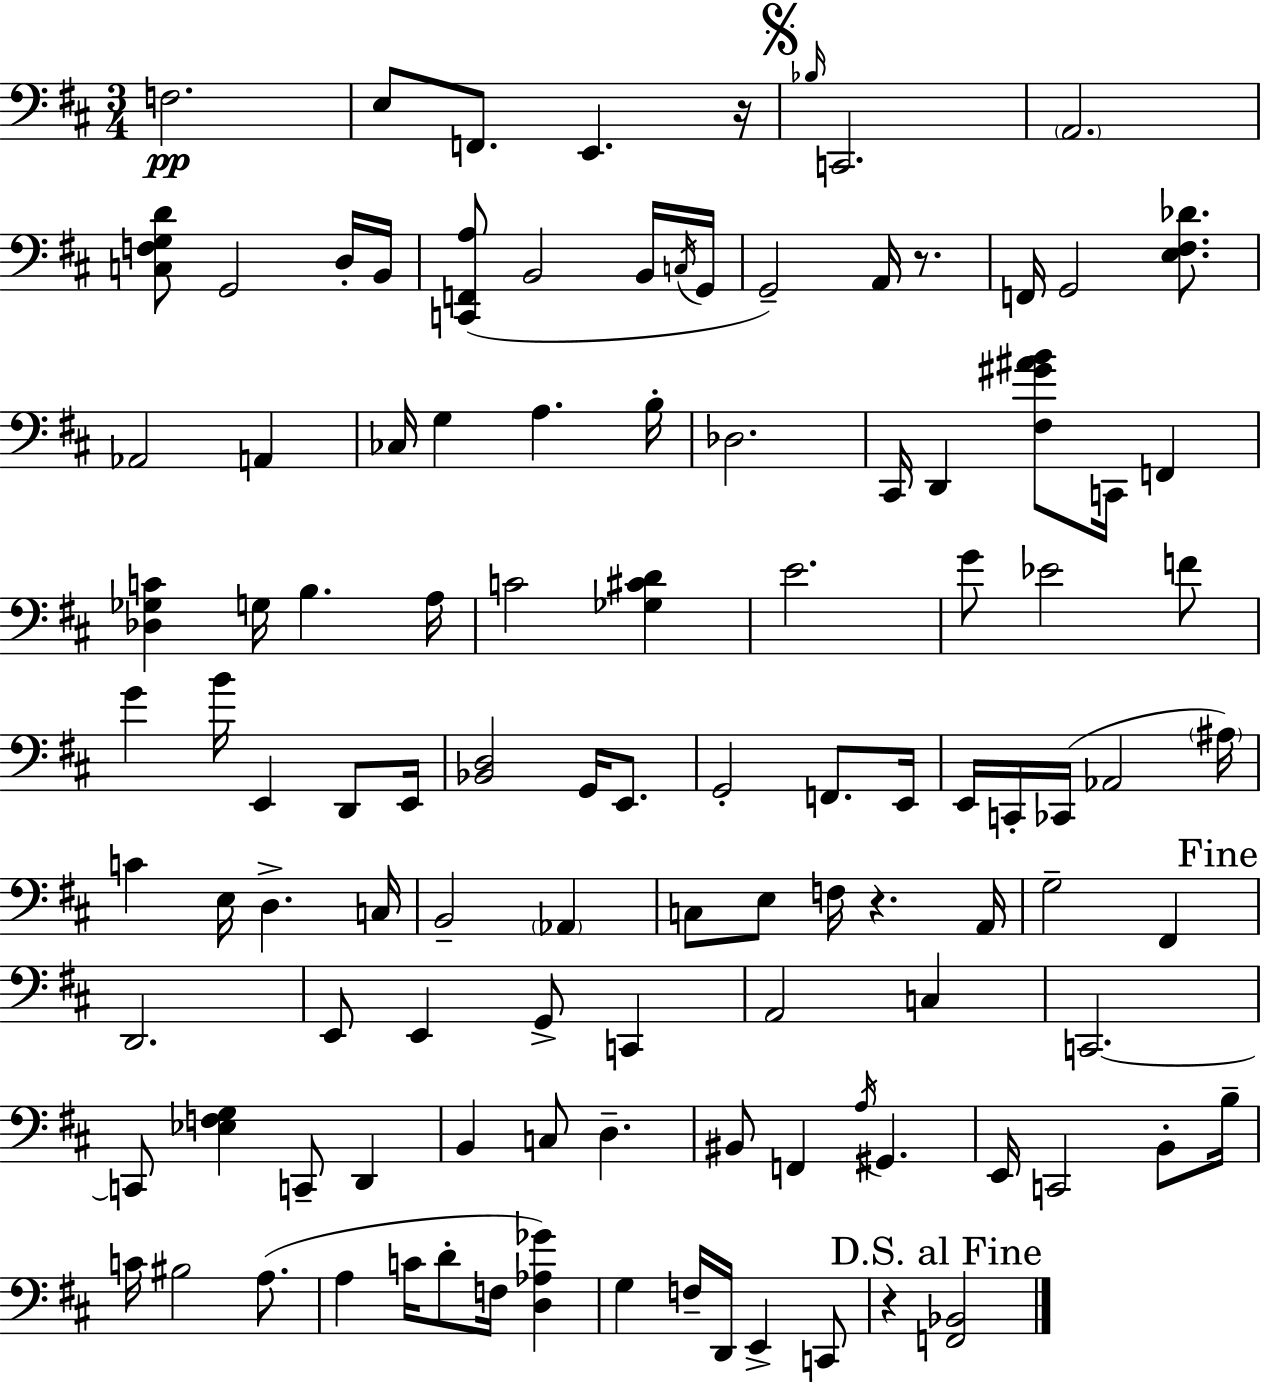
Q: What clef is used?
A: bass